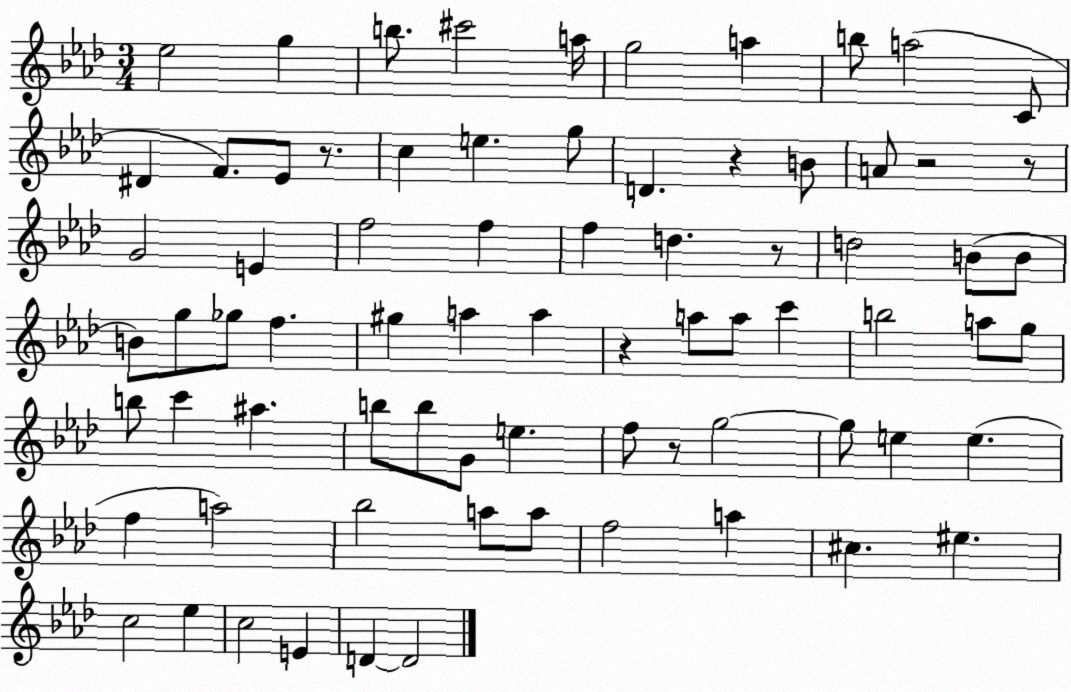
X:1
T:
M:3/4
L:1/8
K:Ab
e4 g2 | =b3/2 ^c'4 =a/2 | g4 =a2 | =b (=a4 C |
^D2 F3/2) E z3/2 | c2 =e3 g | =D3 z2 =B | =A z4 z |
G4 =E2 | f4 f2 | f2 =d3 z | =d4 (=B =B |
=B) g _g f3 | ^g2 =a2 =a2 | z2 =a =a c'2 | =b4 =a g |
=b c'2 ^a3 | =b =b G =e3 | f z g4- | g =e2 (=e3 |
f2 =a4) | b4 =a =a | f4 =a2 | ^c3 ^e3 |
c4 e2 | c4 =E2 | =D2- =D4 |]